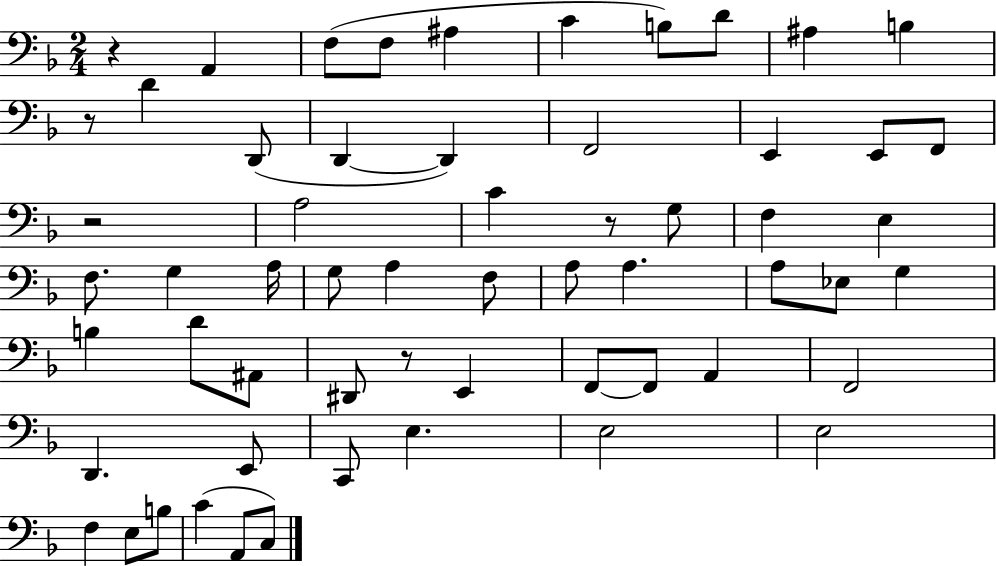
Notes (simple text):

R/q A2/q F3/e F3/e A#3/q C4/q B3/e D4/e A#3/q B3/q R/e D4/q D2/e D2/q D2/q F2/h E2/q E2/e F2/e R/h A3/h C4/q R/e G3/e F3/q E3/q F3/e. G3/q A3/s G3/e A3/q F3/e A3/e A3/q. A3/e Eb3/e G3/q B3/q D4/e A#2/e D#2/e R/e E2/q F2/e F2/e A2/q F2/h D2/q. E2/e C2/e E3/q. E3/h E3/h F3/q E3/e B3/e C4/q A2/e C3/e